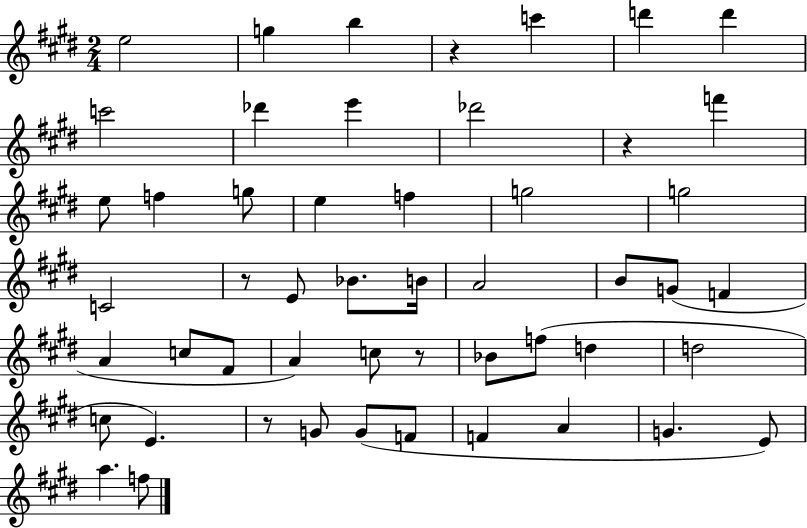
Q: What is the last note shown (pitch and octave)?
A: F5